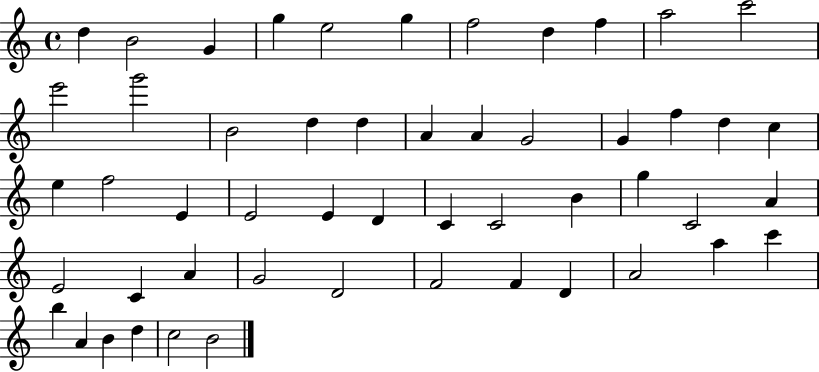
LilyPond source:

{
  \clef treble
  \time 4/4
  \defaultTimeSignature
  \key c \major
  d''4 b'2 g'4 | g''4 e''2 g''4 | f''2 d''4 f''4 | a''2 c'''2 | \break e'''2 g'''2 | b'2 d''4 d''4 | a'4 a'4 g'2 | g'4 f''4 d''4 c''4 | \break e''4 f''2 e'4 | e'2 e'4 d'4 | c'4 c'2 b'4 | g''4 c'2 a'4 | \break e'2 c'4 a'4 | g'2 d'2 | f'2 f'4 d'4 | a'2 a''4 c'''4 | \break b''4 a'4 b'4 d''4 | c''2 b'2 | \bar "|."
}